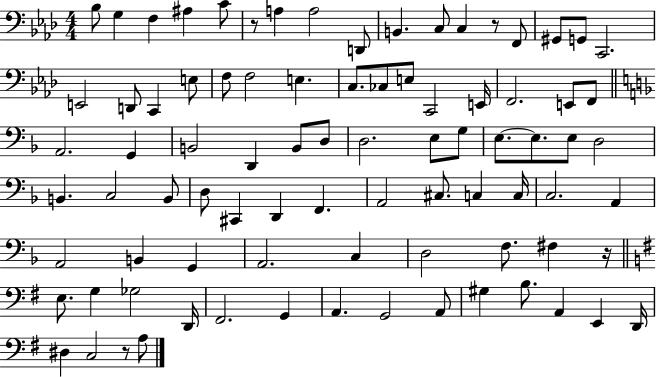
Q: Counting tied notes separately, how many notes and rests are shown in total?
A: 85